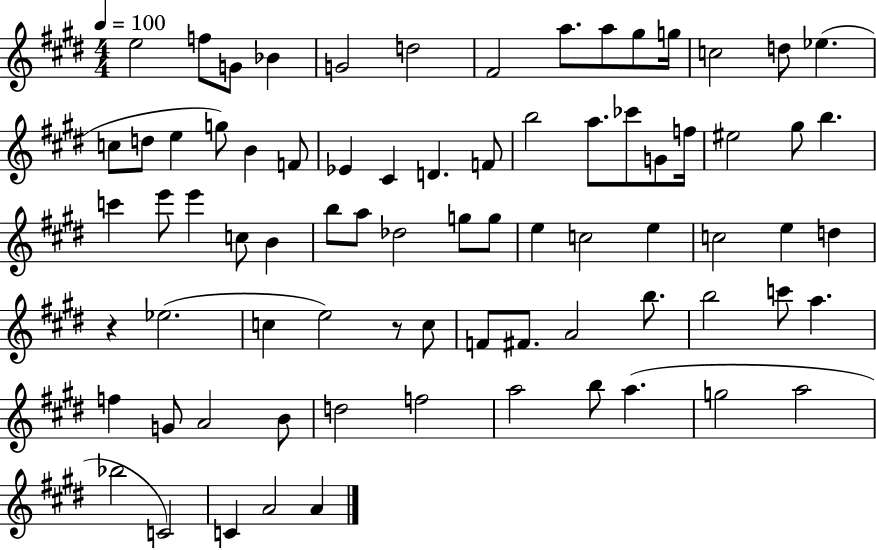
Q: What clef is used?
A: treble